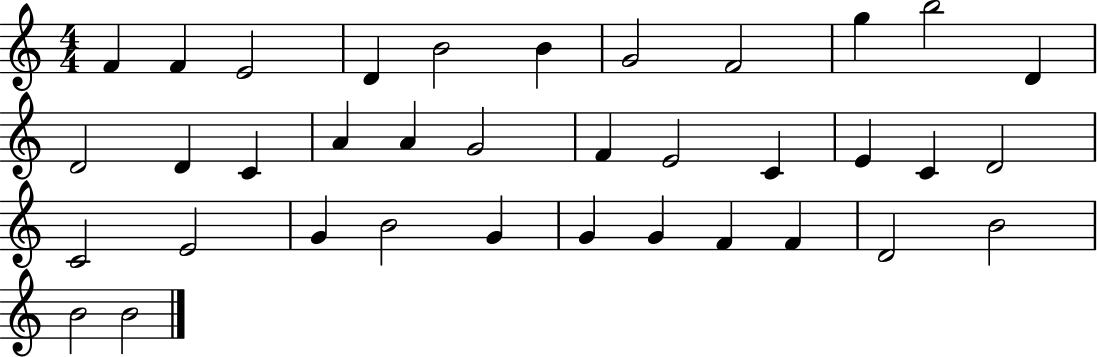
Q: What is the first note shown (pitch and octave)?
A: F4